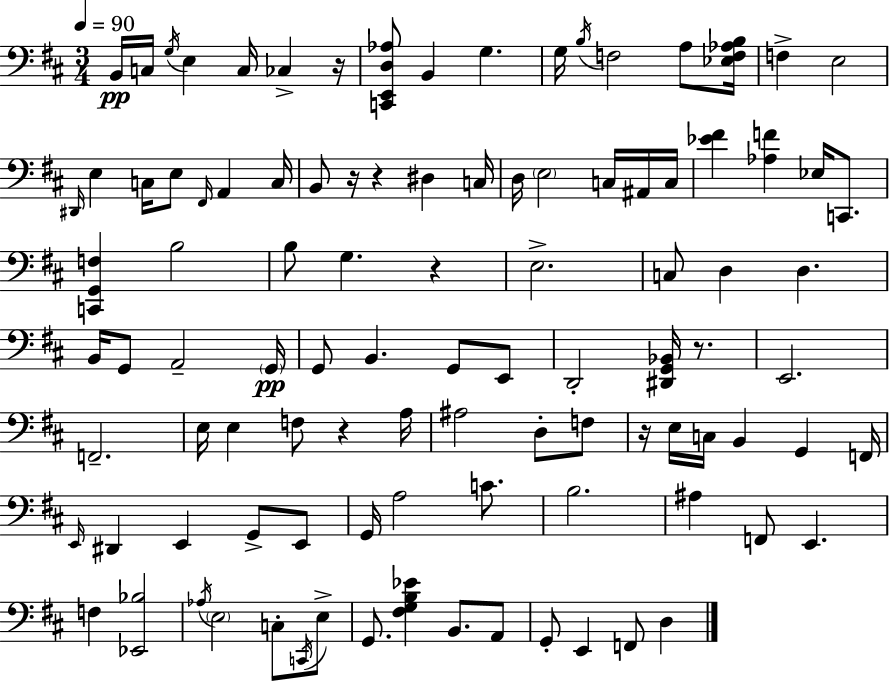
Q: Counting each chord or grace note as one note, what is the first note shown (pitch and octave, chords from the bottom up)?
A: B2